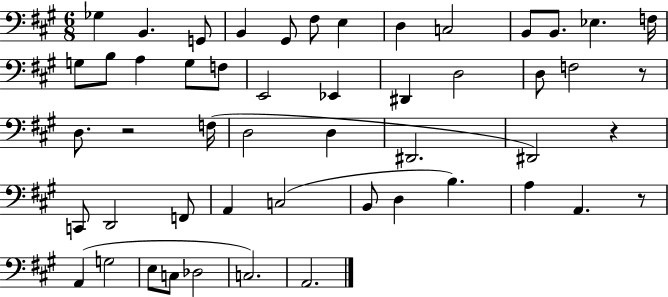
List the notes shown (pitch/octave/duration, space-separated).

Gb3/q B2/q. G2/e B2/q G#2/e F#3/e E3/q D3/q C3/h B2/e B2/e. Eb3/q. F3/s G3/e B3/e A3/q G3/e F3/e E2/h Eb2/q D#2/q D3/h D3/e F3/h R/e D3/e. R/h F3/s D3/h D3/q D#2/h. D#2/h R/q C2/e D2/h F2/e A2/q C3/h B2/e D3/q B3/q. A3/q A2/q. R/e A2/q G3/h E3/e C3/e Db3/h C3/h. A2/h.